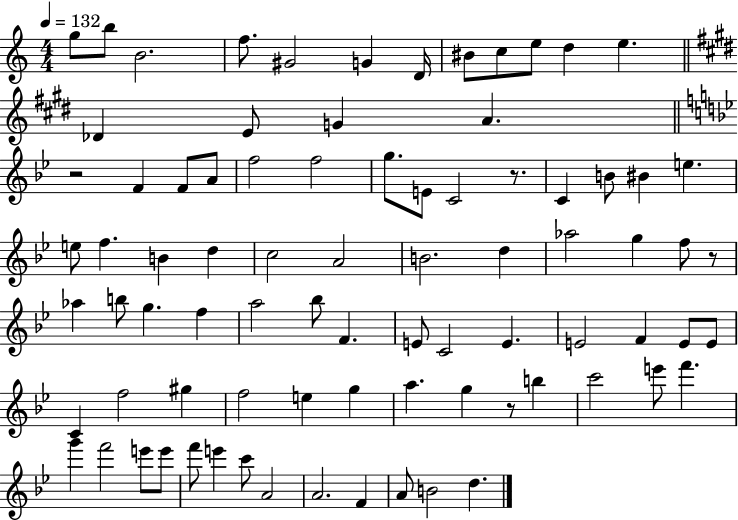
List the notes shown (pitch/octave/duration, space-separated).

G5/e B5/e B4/h. F5/e. G#4/h G4/q D4/s B#4/e C5/e E5/e D5/q E5/q. Db4/q E4/e G4/q A4/q. R/h F4/q F4/e A4/e F5/h F5/h G5/e. E4/e C4/h R/e. C4/q B4/e B#4/q E5/q. E5/e F5/q. B4/q D5/q C5/h A4/h B4/h. D5/q Ab5/h G5/q F5/e R/e Ab5/q B5/e G5/q. F5/q A5/h Bb5/e F4/q. E4/e C4/h E4/q. E4/h F4/q E4/e E4/e C4/q F5/h G#5/q F5/h E5/q G5/q A5/q. G5/q R/e B5/q C6/h E6/e F6/q. G6/q F6/h E6/e E6/e F6/e E6/q C6/e A4/h A4/h. F4/q A4/e B4/h D5/q.